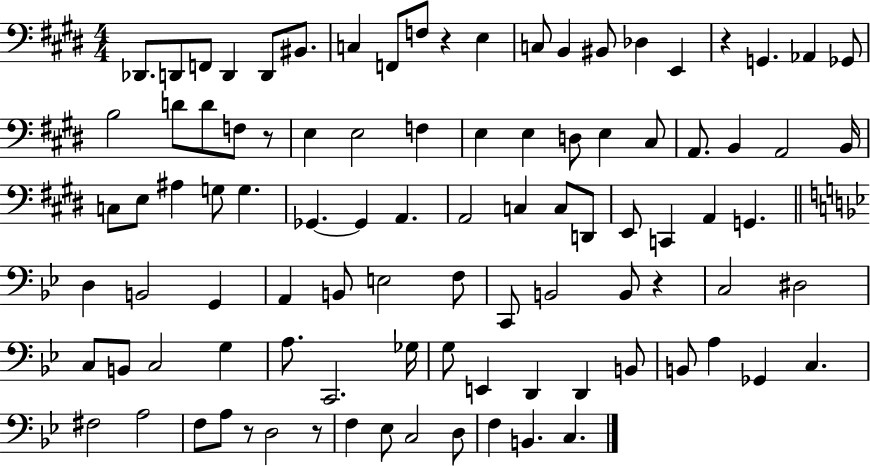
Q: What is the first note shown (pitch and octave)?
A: Db2